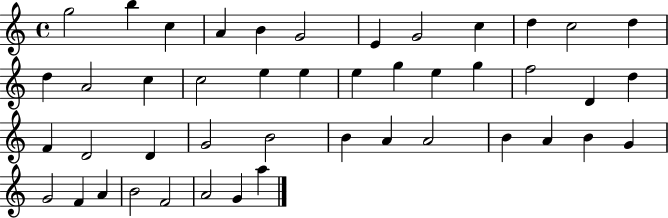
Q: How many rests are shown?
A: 0